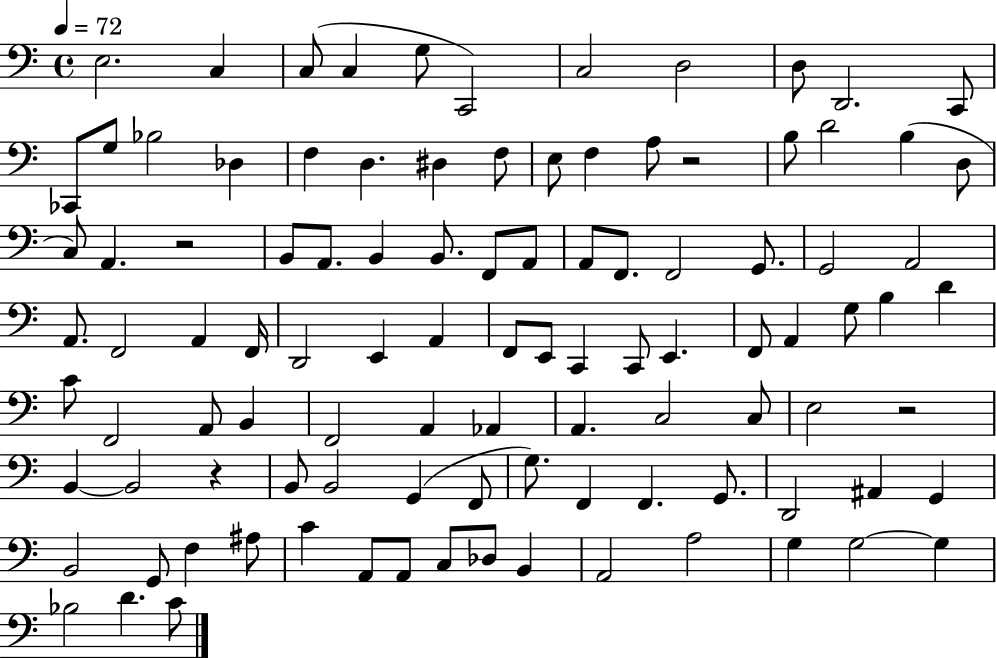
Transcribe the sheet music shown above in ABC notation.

X:1
T:
M:C
L:1/8
Q:1/4=72
K:C clef=bass
E,6 C,2 | (C, C,2 G, C,,4) | C,4 D,4 | D, D,,6 C,, |
_C,, G, _B,4 _D,2 | F,2 D,3 ^D,2 F, | E, F,2 A, z4 | B, D4 (B,2 D, |
C,) A,,3 z4 | B,, A,,3/2 B,,2 B,,3/2 F,, A,, | A,, F,,3/2 F,,4 G,,3/2 | G,,4 A,,4 |
A,,3/2 F,,4 A,,2 F,,/2 | D,,4 E,,2 A,,2 | F,, E,, C,,2 C,, E,,3 | F,, A,,2 G, B,2 D2 |
C F,,4 A,, B,,2 | F,,4 A,,2 _A,,2 | A,,3 C,4 C, | E,4 z4 |
B,,2- B,,4 z2 | B,, B,,4 (G,,2 F,, | G,3/2) F,,2 F,,3 G,,3/2 | D,,4 ^A,,2 G,,2 |
B,,4 G,, F,2 ^A, | C2 A,, A,, C, _D, B,,2 | A,,4 A,4 | G,2 G,4- G,2 |
_B,4 D3 C |]